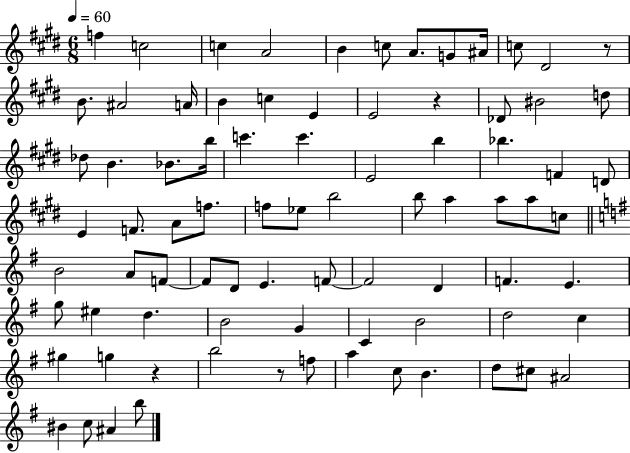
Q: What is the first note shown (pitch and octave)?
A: F5